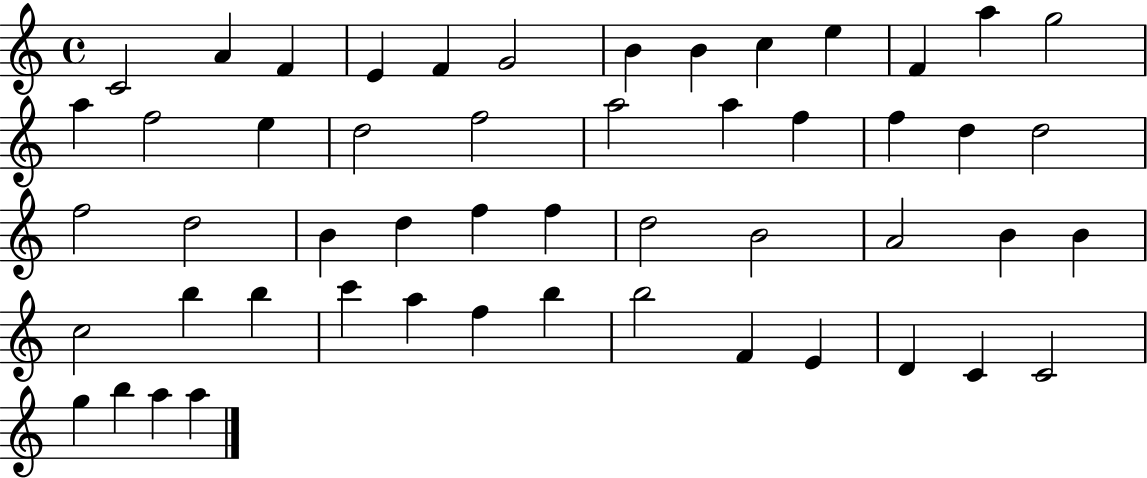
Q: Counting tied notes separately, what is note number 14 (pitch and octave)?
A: A5